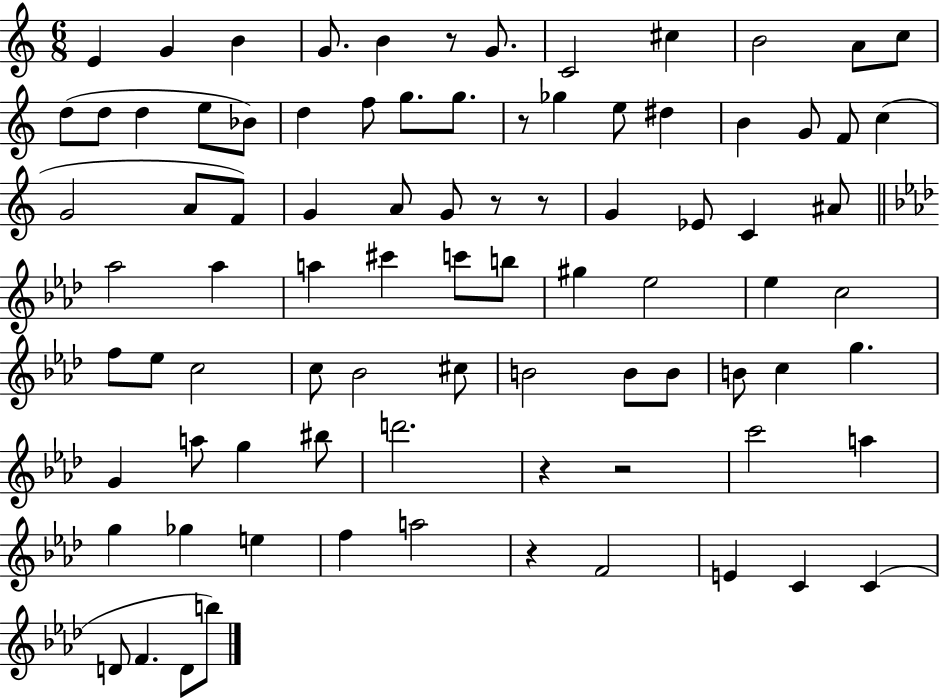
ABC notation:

X:1
T:
M:6/8
L:1/8
K:C
E2 G2 B2 | G3/2 B2 z G3/2 | C4 ^c2 | B4 A c |
(d d d2 e _B) | d2 f g3/2 g3/2 | z _g2 e ^d2 | B2 G F (c2 |
G4 A F) | G2 A G z z | G2 _E C2 ^A ||
K:Ab
a4 a2 | =a2 ^c'2 =c' =b | ^g2 e4 | e2 c4 |
f e c4 | c B4 ^c | =B4 =B =B | =B c2 g3 |
G2 =a g2 ^b | =d'6 | z2 z4 | c'4 =a2 |
g2 _g2 =e2 | f2 =a4 | z2 F4 | =E2 C2 (C2 |
=D F3 =D =b) |]